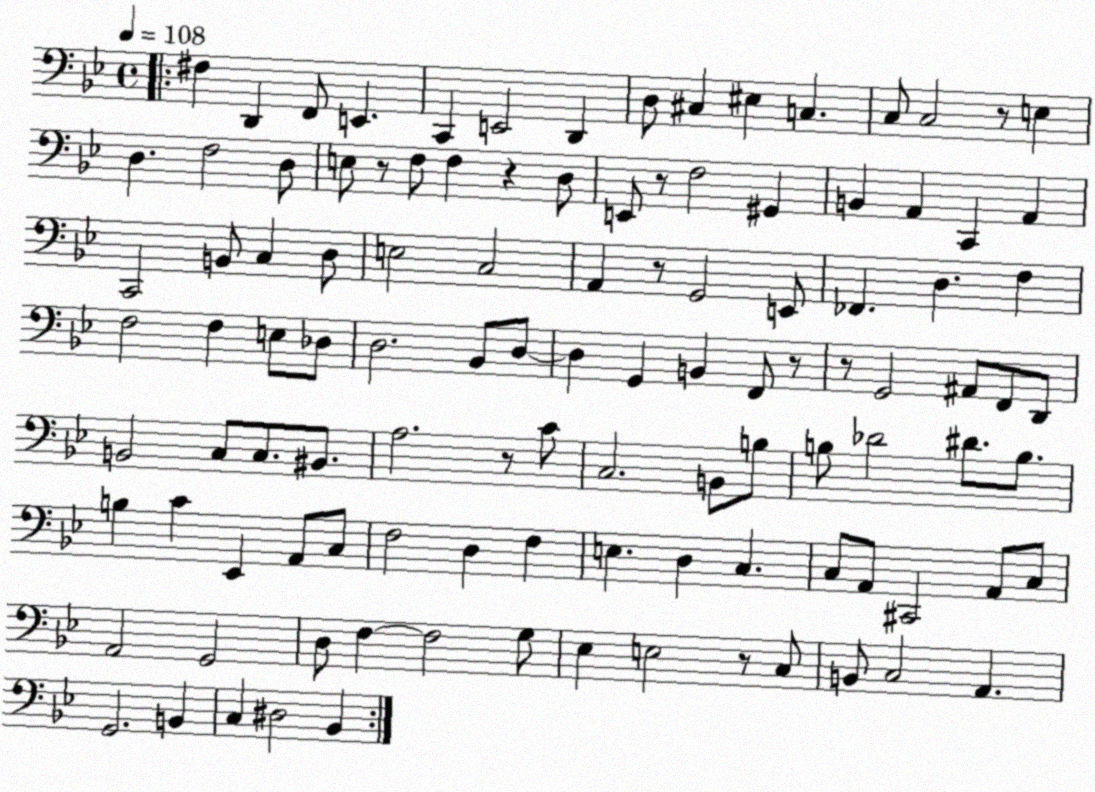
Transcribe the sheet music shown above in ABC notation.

X:1
T:
M:C
L:1/8
Q:1/4=108
K:Bb clef=bass
|: ^F,2 D,,2 =F,, =E,,3 | C,,2 =E,,4 D,,2 | D, ^C,2 ^E,2 =C,3 | C, C,4 z =E,2 |
D,3 F,4 D, | =E, z F, F,2 z2 D, | =E,, z F,4 ^G,,2 | =B,,2 A,,2 C,,2 A,,2 |
C,,4 =B,, C,2 D, | =E,4 C,4 | A,,2 z G,,4 =E,, | _F,,3 D,3 =F,2 |
F,4 F,2 =E, _D, | D,6 B,, D,- | D,2 G,,2 =B,,2 F,, z | z G,,4 ^A,, F,, D,, |
=B,,4 C, C,3/2 ^B,,3/2 | A,6 z C | C,6 =B,, =B, | =B, _D4 ^D3/2 =B,3/2 |
=B,2 C2 E,,2 A,, C, | F,4 D,2 F,2 | =E,3 D,2 C,3 | C, A,, ^C,,4 A,, =C, |
A,,4 G,,4 | D, F,2- F,4 G, | E,2 =E,4 z C, | =B,, C,4 A,,3 |
G,,6 =B,,2 | C,2 ^D,4 B,,2 :|